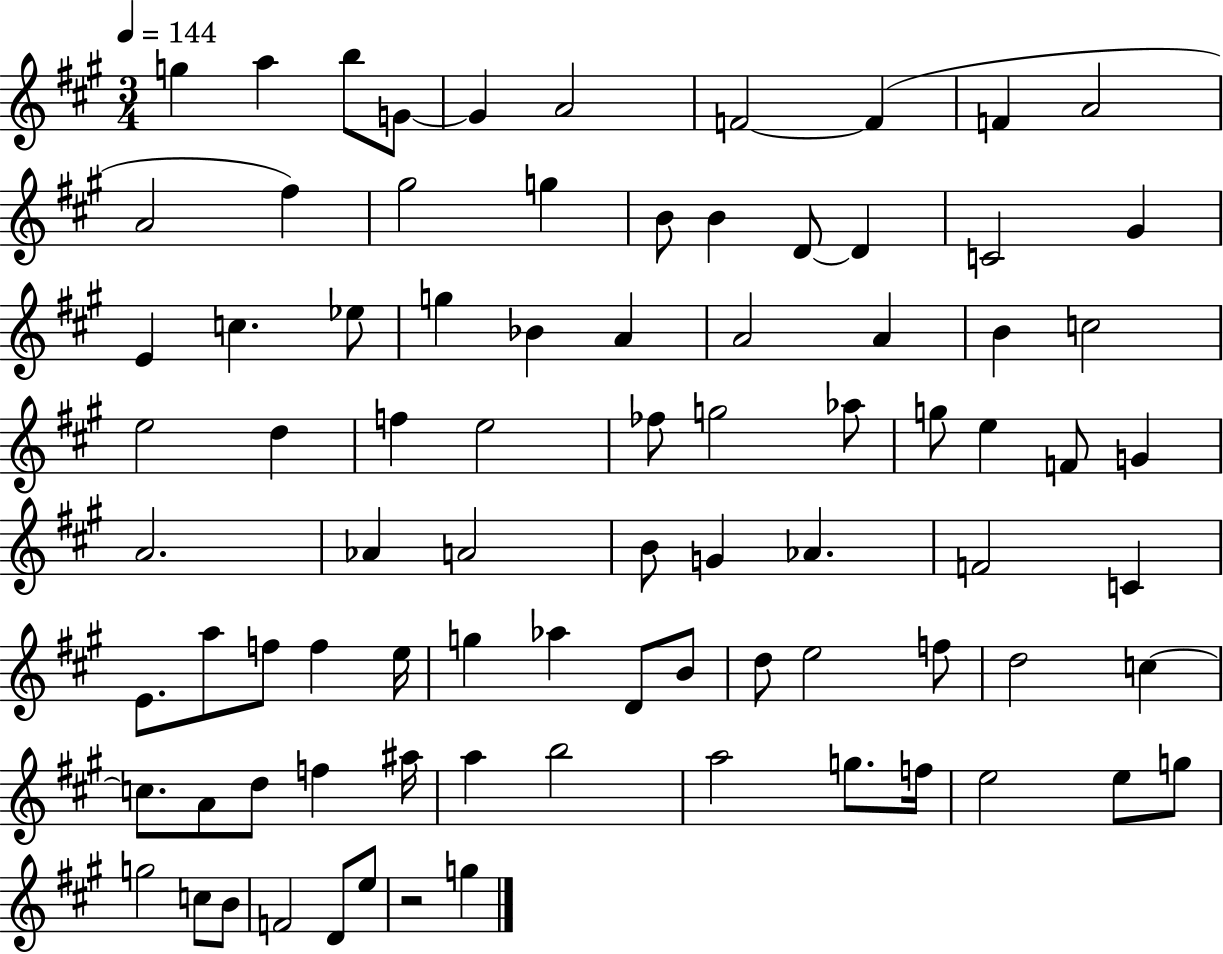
G5/q A5/q B5/e G4/e G4/q A4/h F4/h F4/q F4/q A4/h A4/h F#5/q G#5/h G5/q B4/e B4/q D4/e D4/q C4/h G#4/q E4/q C5/q. Eb5/e G5/q Bb4/q A4/q A4/h A4/q B4/q C5/h E5/h D5/q F5/q E5/h Fb5/e G5/h Ab5/e G5/e E5/q F4/e G4/q A4/h. Ab4/q A4/h B4/e G4/q Ab4/q. F4/h C4/q E4/e. A5/e F5/e F5/q E5/s G5/q Ab5/q D4/e B4/e D5/e E5/h F5/e D5/h C5/q C5/e. A4/e D5/e F5/q A#5/s A5/q B5/h A5/h G5/e. F5/s E5/h E5/e G5/e G5/h C5/e B4/e F4/h D4/e E5/e R/h G5/q